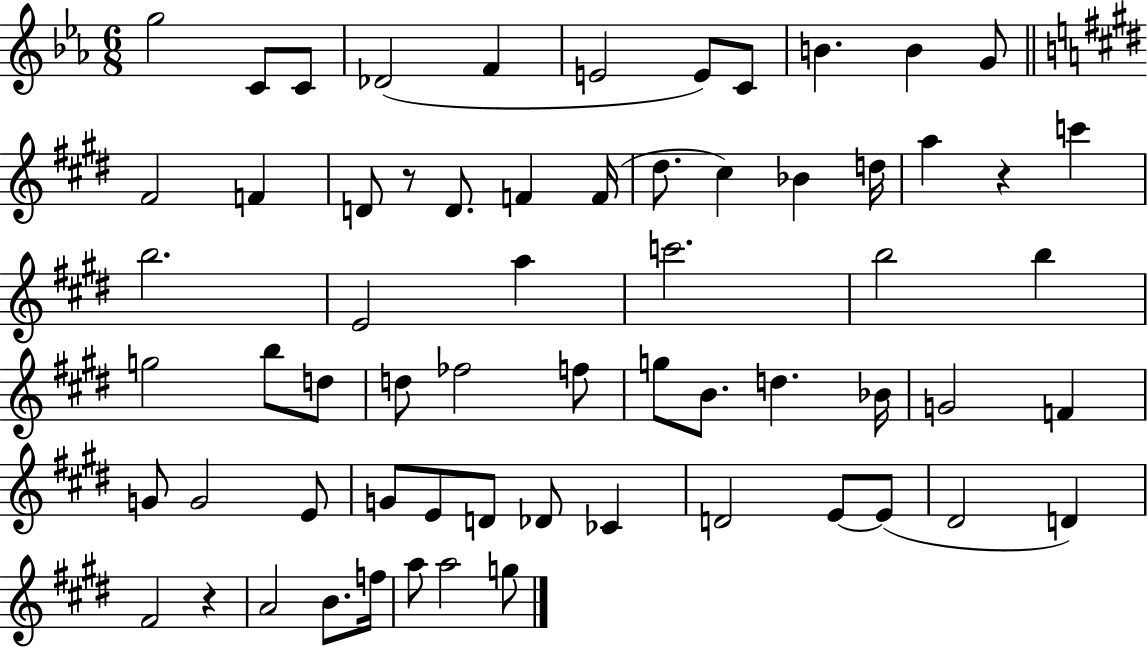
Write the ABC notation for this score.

X:1
T:
M:6/8
L:1/8
K:Eb
g4 C C | (_D4 F2 | =E4 =E) C | =B3 =B2 G ||
K:E
F4 =F2 | =D z =D3/2 =F2 (=F/2 | d3/2 c2) _B2 =d/2 | a2 z2 =c'2 |
b6 | E4 a2 | =c'6 | b4 b2 |
=g4 b =d | =d _f4 =f | =g B3/2 =d3 _B/2 | =G4 =F2 |
=G =G4 E | =G E =D _D _C2 | =D4 E- (E | D4 =D2) |
F4 z2 | A4 B3/2 =f/2 | a a4 =g |]